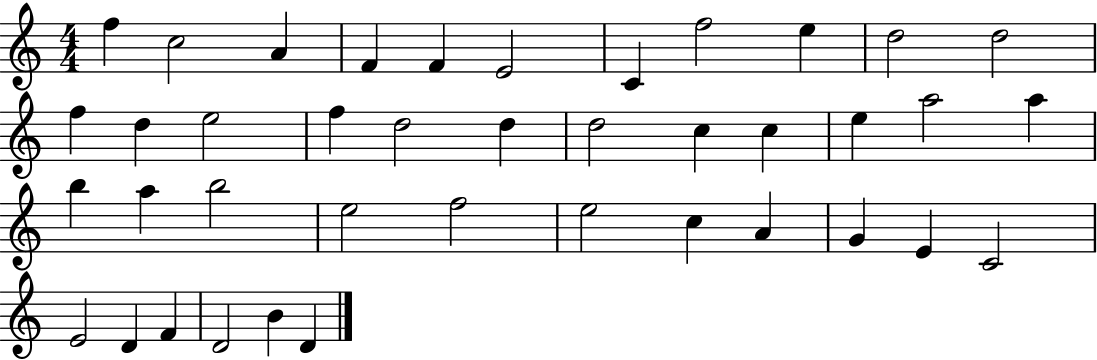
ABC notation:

X:1
T:
M:4/4
L:1/8
K:C
f2 c4 A2 | F2 F2 E4 | C2 f4 e2 | d4 d4 |
f2 d2 e4 | f2 d4 d2 | d4 c2 c2 | e2 a4 a2 |
b2 a2 b4 | e4 f4 | e4 c2 A2 | G2 E2 C4 |
E4 D2 F2 | D4 B2 D2 |]